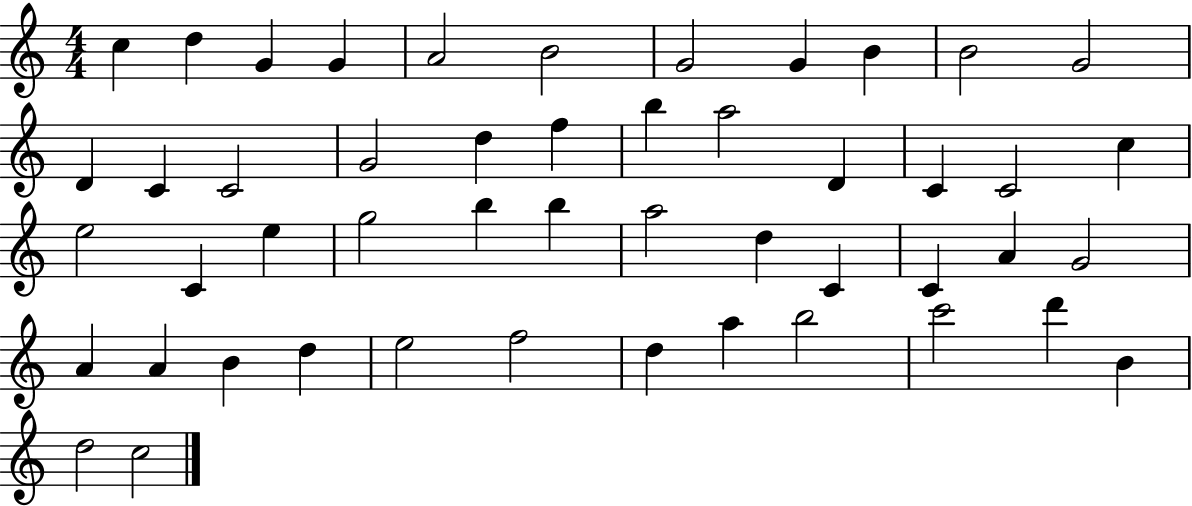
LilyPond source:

{
  \clef treble
  \numericTimeSignature
  \time 4/4
  \key c \major
  c''4 d''4 g'4 g'4 | a'2 b'2 | g'2 g'4 b'4 | b'2 g'2 | \break d'4 c'4 c'2 | g'2 d''4 f''4 | b''4 a''2 d'4 | c'4 c'2 c''4 | \break e''2 c'4 e''4 | g''2 b''4 b''4 | a''2 d''4 c'4 | c'4 a'4 g'2 | \break a'4 a'4 b'4 d''4 | e''2 f''2 | d''4 a''4 b''2 | c'''2 d'''4 b'4 | \break d''2 c''2 | \bar "|."
}